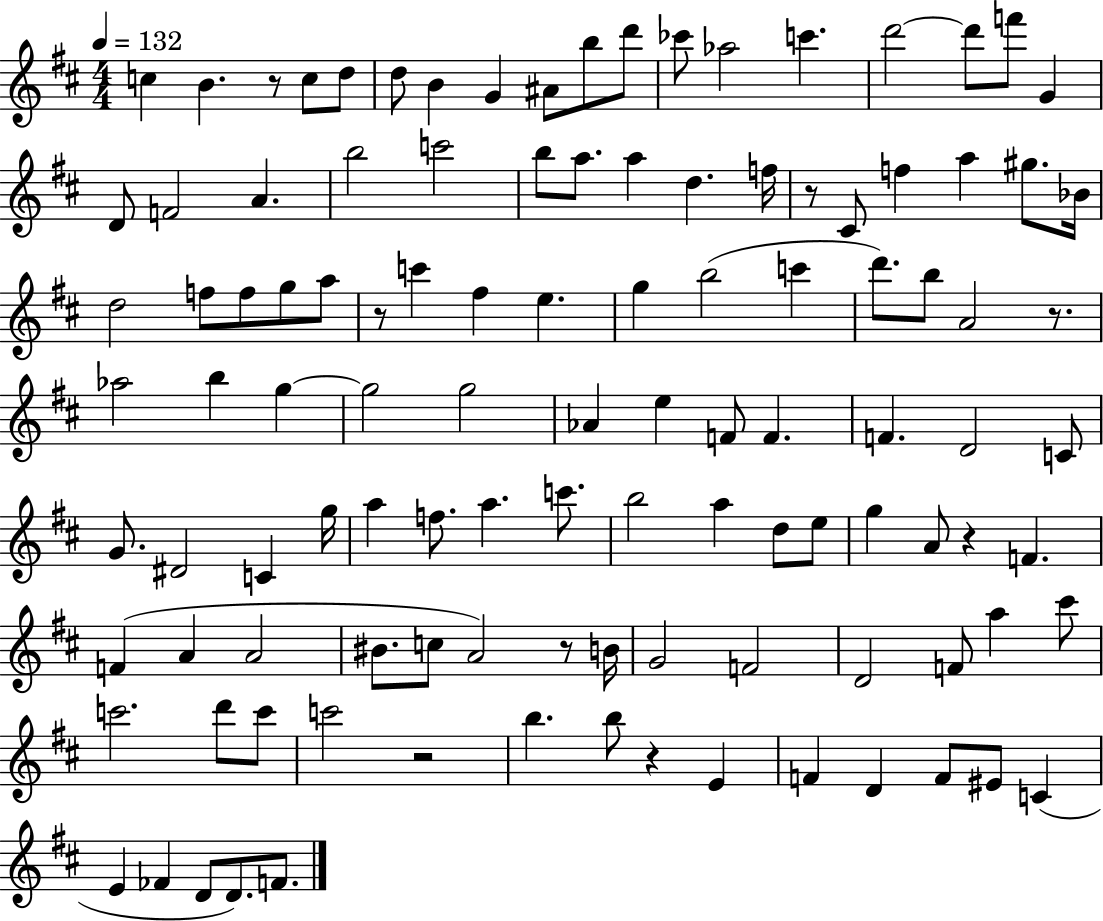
X:1
T:
M:4/4
L:1/8
Q:1/4=132
K:D
=c2 B3 z =c d | d B2 G2 ^A b d' | _c' _a4 =c'3 | d'4- d' =f' G2 |
D =F4 A3 | b4 =c'4 | b a3/2 a2 d3 =f/2 | z C =f2 a2 ^g3/2 _B/2 |
d4 =f =f g a | z =c'2 f2 e3 | g2 (b4 =c'2 | d'3/2) b A4 z3/2 |
_a4 b2 g2- | g4 g4 | _A2 e2 =F =F3 | =F3 D4 =C |
G3/2 ^D4 =C2 g/2 | a2 =f3/2 a3 =c'3/2 | b4 a2 d e | g2 A z2 =F3 |
(=F2 A2 A4 | ^B3/2 =c A4) z =B/2 | G4 =F4 | D4 =F a2 c' |
=c'6 d' =c' | =c'4 z4 | b3 b z2 E2 | =F2 D2 =F ^E (=C2 |
E2 _F2 D D3/2) =F3/2 |]